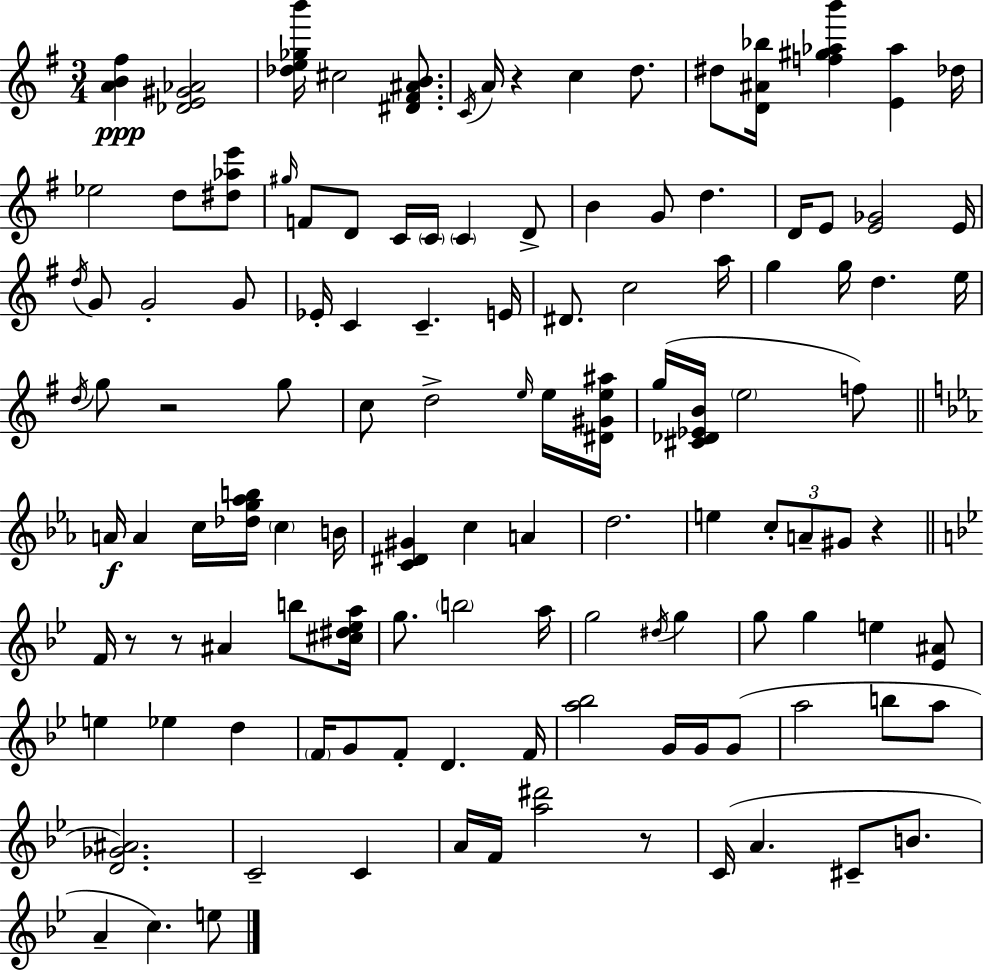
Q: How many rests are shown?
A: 6